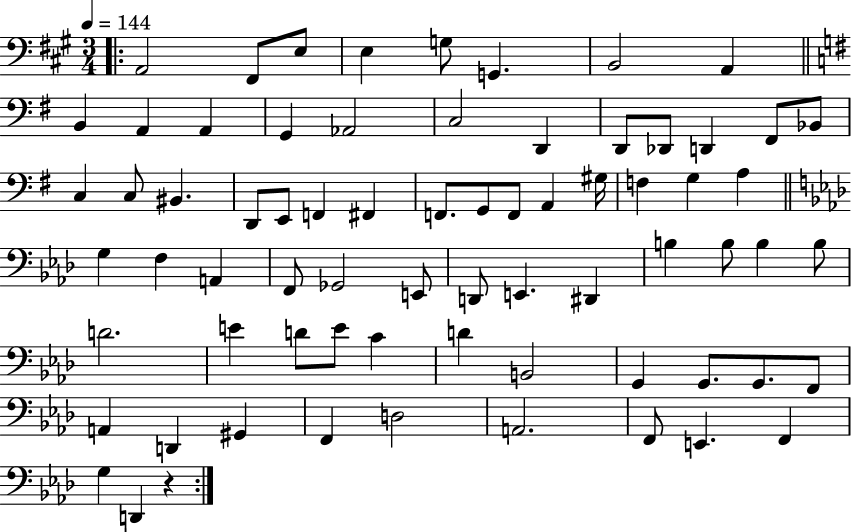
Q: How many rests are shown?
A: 1